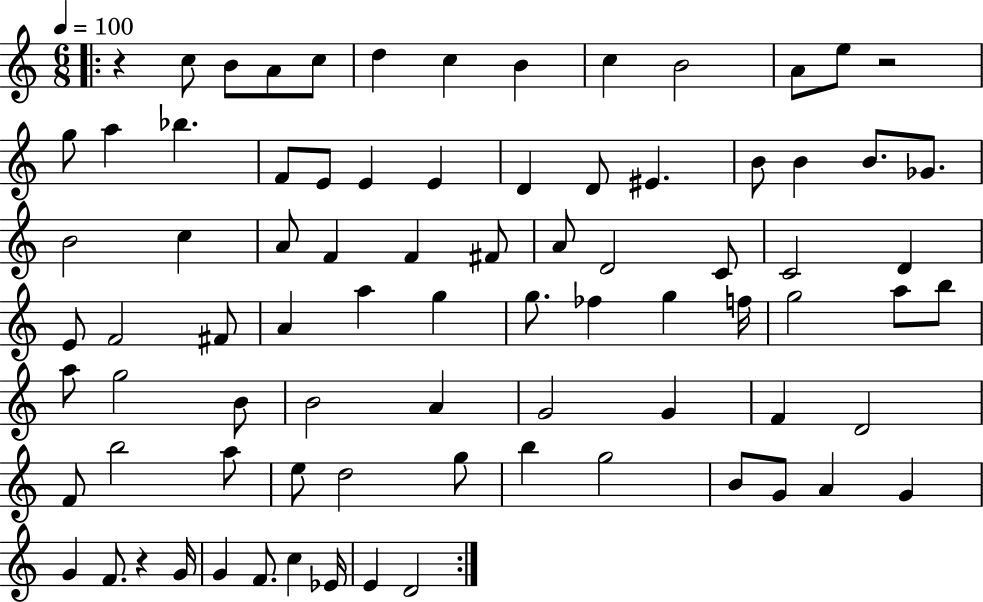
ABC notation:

X:1
T:
M:6/8
L:1/8
Q:1/4=100
K:C
|: z2 c B A c | d2 c2 B2 | c2 B4 | A e z4 |
g a2 _b3 | F E E2 E2 | D2 D ^E3 | B B2 B3/2 _G3/2 |
B4 c2 | A F2 F2 ^F | A D4 C | C4 D2 |
E F4 ^F | A2 a2 g2 | g3/2 _f2 g2 =f/2 | g4 a b |
a g4 B | B4 A2 | G4 G2 | F2 D4 |
F b4 a | e d4 g | b2 g4 | B G A2 G2 |
G2 F3/2 z2 G/2 | G2 F3/2 c2 _E/2 | E2 D4 :|